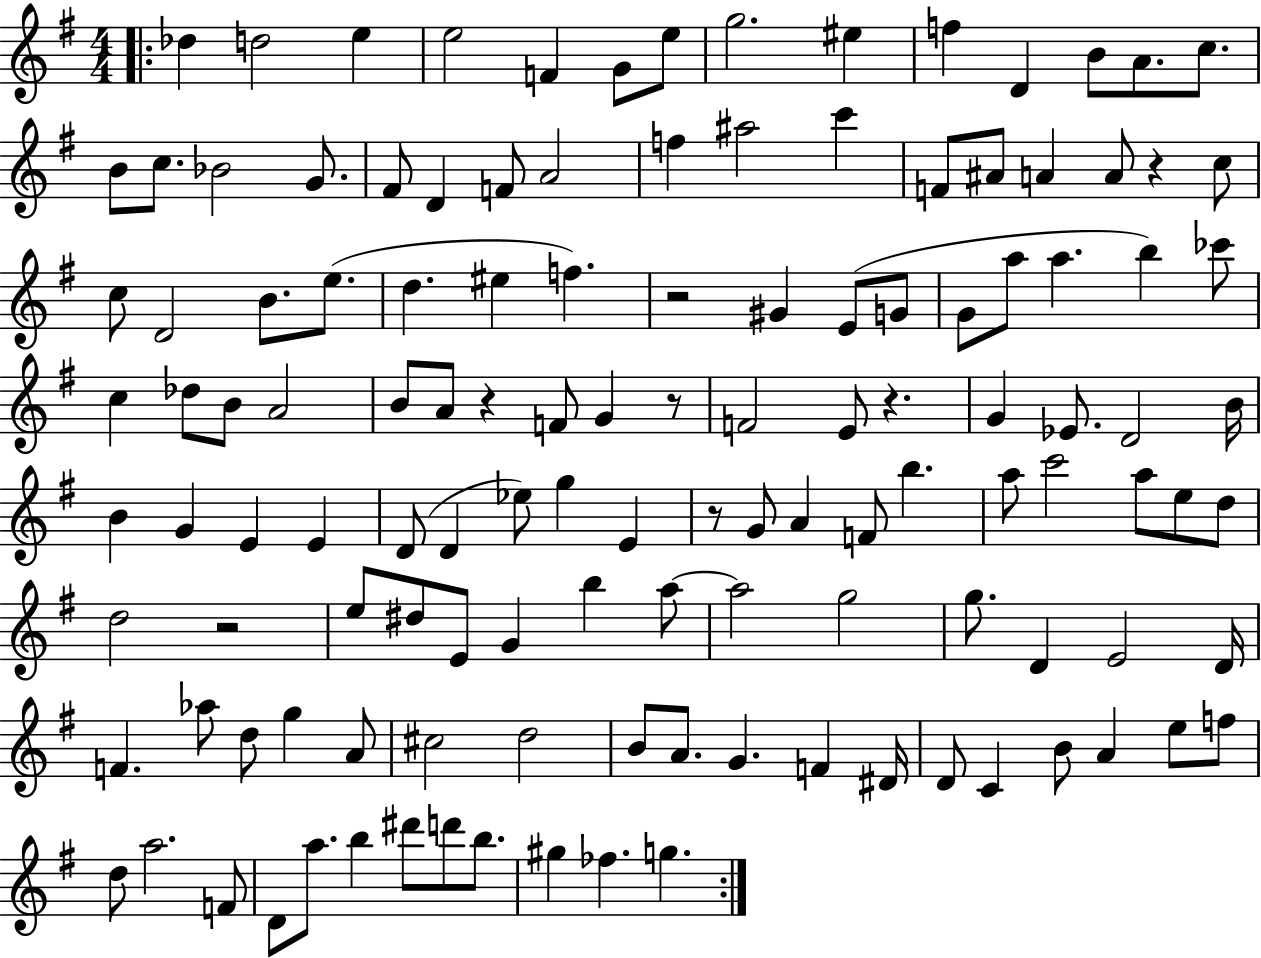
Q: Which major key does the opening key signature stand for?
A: G major